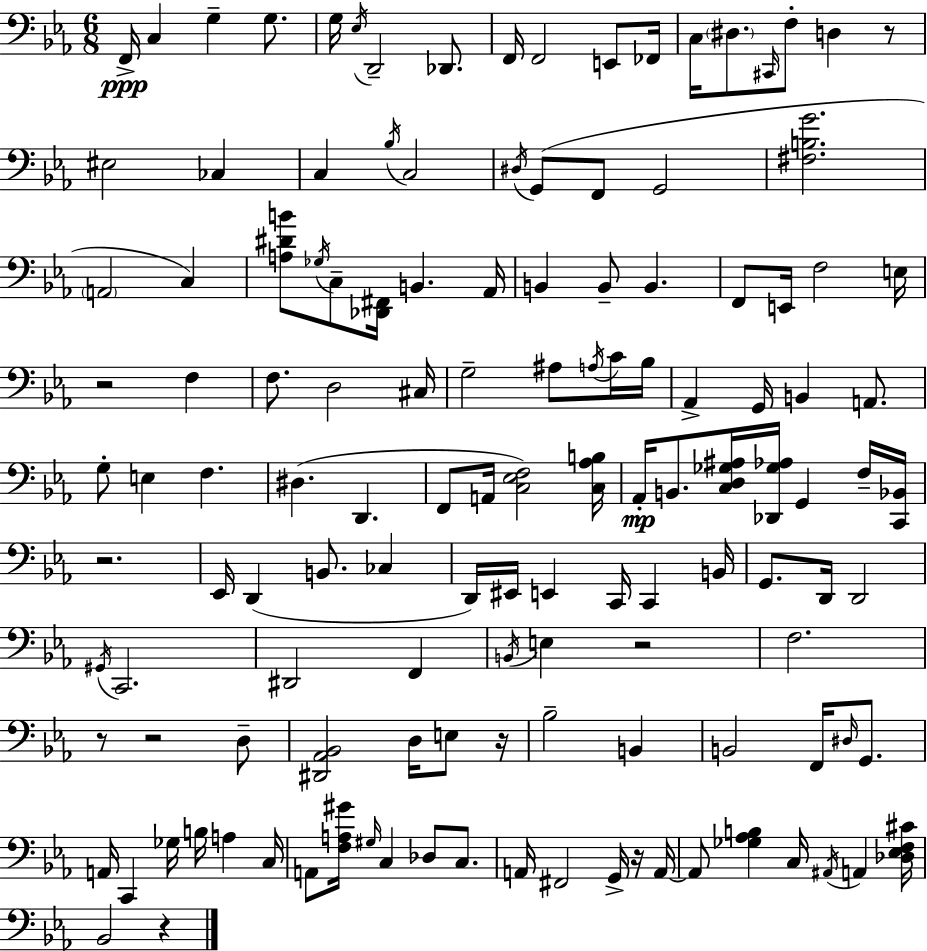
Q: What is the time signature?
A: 6/8